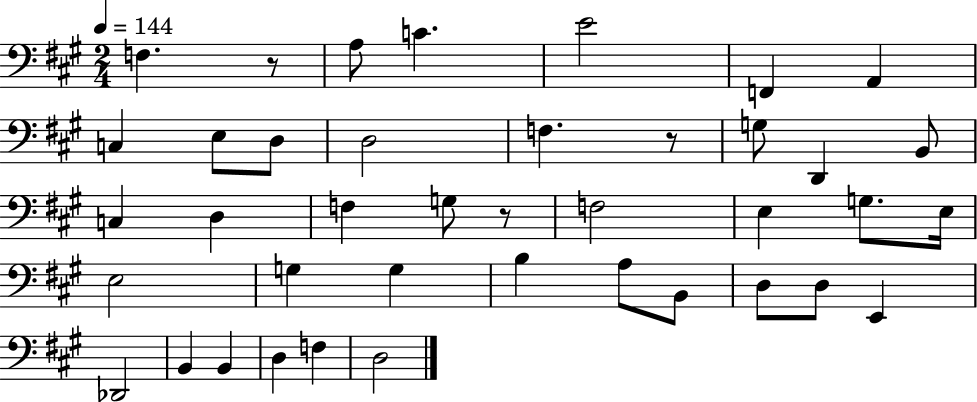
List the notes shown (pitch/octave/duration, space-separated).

F3/q. R/e A3/e C4/q. E4/h F2/q A2/q C3/q E3/e D3/e D3/h F3/q. R/e G3/e D2/q B2/e C3/q D3/q F3/q G3/e R/e F3/h E3/q G3/e. E3/s E3/h G3/q G3/q B3/q A3/e B2/e D3/e D3/e E2/q Db2/h B2/q B2/q D3/q F3/q D3/h